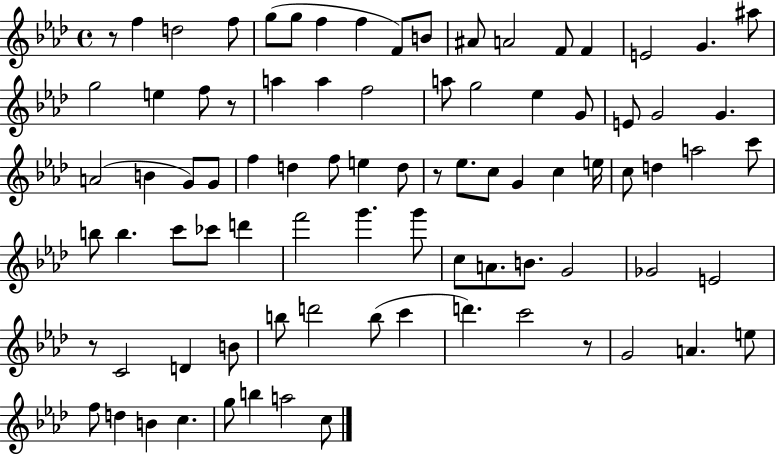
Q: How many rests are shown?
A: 5